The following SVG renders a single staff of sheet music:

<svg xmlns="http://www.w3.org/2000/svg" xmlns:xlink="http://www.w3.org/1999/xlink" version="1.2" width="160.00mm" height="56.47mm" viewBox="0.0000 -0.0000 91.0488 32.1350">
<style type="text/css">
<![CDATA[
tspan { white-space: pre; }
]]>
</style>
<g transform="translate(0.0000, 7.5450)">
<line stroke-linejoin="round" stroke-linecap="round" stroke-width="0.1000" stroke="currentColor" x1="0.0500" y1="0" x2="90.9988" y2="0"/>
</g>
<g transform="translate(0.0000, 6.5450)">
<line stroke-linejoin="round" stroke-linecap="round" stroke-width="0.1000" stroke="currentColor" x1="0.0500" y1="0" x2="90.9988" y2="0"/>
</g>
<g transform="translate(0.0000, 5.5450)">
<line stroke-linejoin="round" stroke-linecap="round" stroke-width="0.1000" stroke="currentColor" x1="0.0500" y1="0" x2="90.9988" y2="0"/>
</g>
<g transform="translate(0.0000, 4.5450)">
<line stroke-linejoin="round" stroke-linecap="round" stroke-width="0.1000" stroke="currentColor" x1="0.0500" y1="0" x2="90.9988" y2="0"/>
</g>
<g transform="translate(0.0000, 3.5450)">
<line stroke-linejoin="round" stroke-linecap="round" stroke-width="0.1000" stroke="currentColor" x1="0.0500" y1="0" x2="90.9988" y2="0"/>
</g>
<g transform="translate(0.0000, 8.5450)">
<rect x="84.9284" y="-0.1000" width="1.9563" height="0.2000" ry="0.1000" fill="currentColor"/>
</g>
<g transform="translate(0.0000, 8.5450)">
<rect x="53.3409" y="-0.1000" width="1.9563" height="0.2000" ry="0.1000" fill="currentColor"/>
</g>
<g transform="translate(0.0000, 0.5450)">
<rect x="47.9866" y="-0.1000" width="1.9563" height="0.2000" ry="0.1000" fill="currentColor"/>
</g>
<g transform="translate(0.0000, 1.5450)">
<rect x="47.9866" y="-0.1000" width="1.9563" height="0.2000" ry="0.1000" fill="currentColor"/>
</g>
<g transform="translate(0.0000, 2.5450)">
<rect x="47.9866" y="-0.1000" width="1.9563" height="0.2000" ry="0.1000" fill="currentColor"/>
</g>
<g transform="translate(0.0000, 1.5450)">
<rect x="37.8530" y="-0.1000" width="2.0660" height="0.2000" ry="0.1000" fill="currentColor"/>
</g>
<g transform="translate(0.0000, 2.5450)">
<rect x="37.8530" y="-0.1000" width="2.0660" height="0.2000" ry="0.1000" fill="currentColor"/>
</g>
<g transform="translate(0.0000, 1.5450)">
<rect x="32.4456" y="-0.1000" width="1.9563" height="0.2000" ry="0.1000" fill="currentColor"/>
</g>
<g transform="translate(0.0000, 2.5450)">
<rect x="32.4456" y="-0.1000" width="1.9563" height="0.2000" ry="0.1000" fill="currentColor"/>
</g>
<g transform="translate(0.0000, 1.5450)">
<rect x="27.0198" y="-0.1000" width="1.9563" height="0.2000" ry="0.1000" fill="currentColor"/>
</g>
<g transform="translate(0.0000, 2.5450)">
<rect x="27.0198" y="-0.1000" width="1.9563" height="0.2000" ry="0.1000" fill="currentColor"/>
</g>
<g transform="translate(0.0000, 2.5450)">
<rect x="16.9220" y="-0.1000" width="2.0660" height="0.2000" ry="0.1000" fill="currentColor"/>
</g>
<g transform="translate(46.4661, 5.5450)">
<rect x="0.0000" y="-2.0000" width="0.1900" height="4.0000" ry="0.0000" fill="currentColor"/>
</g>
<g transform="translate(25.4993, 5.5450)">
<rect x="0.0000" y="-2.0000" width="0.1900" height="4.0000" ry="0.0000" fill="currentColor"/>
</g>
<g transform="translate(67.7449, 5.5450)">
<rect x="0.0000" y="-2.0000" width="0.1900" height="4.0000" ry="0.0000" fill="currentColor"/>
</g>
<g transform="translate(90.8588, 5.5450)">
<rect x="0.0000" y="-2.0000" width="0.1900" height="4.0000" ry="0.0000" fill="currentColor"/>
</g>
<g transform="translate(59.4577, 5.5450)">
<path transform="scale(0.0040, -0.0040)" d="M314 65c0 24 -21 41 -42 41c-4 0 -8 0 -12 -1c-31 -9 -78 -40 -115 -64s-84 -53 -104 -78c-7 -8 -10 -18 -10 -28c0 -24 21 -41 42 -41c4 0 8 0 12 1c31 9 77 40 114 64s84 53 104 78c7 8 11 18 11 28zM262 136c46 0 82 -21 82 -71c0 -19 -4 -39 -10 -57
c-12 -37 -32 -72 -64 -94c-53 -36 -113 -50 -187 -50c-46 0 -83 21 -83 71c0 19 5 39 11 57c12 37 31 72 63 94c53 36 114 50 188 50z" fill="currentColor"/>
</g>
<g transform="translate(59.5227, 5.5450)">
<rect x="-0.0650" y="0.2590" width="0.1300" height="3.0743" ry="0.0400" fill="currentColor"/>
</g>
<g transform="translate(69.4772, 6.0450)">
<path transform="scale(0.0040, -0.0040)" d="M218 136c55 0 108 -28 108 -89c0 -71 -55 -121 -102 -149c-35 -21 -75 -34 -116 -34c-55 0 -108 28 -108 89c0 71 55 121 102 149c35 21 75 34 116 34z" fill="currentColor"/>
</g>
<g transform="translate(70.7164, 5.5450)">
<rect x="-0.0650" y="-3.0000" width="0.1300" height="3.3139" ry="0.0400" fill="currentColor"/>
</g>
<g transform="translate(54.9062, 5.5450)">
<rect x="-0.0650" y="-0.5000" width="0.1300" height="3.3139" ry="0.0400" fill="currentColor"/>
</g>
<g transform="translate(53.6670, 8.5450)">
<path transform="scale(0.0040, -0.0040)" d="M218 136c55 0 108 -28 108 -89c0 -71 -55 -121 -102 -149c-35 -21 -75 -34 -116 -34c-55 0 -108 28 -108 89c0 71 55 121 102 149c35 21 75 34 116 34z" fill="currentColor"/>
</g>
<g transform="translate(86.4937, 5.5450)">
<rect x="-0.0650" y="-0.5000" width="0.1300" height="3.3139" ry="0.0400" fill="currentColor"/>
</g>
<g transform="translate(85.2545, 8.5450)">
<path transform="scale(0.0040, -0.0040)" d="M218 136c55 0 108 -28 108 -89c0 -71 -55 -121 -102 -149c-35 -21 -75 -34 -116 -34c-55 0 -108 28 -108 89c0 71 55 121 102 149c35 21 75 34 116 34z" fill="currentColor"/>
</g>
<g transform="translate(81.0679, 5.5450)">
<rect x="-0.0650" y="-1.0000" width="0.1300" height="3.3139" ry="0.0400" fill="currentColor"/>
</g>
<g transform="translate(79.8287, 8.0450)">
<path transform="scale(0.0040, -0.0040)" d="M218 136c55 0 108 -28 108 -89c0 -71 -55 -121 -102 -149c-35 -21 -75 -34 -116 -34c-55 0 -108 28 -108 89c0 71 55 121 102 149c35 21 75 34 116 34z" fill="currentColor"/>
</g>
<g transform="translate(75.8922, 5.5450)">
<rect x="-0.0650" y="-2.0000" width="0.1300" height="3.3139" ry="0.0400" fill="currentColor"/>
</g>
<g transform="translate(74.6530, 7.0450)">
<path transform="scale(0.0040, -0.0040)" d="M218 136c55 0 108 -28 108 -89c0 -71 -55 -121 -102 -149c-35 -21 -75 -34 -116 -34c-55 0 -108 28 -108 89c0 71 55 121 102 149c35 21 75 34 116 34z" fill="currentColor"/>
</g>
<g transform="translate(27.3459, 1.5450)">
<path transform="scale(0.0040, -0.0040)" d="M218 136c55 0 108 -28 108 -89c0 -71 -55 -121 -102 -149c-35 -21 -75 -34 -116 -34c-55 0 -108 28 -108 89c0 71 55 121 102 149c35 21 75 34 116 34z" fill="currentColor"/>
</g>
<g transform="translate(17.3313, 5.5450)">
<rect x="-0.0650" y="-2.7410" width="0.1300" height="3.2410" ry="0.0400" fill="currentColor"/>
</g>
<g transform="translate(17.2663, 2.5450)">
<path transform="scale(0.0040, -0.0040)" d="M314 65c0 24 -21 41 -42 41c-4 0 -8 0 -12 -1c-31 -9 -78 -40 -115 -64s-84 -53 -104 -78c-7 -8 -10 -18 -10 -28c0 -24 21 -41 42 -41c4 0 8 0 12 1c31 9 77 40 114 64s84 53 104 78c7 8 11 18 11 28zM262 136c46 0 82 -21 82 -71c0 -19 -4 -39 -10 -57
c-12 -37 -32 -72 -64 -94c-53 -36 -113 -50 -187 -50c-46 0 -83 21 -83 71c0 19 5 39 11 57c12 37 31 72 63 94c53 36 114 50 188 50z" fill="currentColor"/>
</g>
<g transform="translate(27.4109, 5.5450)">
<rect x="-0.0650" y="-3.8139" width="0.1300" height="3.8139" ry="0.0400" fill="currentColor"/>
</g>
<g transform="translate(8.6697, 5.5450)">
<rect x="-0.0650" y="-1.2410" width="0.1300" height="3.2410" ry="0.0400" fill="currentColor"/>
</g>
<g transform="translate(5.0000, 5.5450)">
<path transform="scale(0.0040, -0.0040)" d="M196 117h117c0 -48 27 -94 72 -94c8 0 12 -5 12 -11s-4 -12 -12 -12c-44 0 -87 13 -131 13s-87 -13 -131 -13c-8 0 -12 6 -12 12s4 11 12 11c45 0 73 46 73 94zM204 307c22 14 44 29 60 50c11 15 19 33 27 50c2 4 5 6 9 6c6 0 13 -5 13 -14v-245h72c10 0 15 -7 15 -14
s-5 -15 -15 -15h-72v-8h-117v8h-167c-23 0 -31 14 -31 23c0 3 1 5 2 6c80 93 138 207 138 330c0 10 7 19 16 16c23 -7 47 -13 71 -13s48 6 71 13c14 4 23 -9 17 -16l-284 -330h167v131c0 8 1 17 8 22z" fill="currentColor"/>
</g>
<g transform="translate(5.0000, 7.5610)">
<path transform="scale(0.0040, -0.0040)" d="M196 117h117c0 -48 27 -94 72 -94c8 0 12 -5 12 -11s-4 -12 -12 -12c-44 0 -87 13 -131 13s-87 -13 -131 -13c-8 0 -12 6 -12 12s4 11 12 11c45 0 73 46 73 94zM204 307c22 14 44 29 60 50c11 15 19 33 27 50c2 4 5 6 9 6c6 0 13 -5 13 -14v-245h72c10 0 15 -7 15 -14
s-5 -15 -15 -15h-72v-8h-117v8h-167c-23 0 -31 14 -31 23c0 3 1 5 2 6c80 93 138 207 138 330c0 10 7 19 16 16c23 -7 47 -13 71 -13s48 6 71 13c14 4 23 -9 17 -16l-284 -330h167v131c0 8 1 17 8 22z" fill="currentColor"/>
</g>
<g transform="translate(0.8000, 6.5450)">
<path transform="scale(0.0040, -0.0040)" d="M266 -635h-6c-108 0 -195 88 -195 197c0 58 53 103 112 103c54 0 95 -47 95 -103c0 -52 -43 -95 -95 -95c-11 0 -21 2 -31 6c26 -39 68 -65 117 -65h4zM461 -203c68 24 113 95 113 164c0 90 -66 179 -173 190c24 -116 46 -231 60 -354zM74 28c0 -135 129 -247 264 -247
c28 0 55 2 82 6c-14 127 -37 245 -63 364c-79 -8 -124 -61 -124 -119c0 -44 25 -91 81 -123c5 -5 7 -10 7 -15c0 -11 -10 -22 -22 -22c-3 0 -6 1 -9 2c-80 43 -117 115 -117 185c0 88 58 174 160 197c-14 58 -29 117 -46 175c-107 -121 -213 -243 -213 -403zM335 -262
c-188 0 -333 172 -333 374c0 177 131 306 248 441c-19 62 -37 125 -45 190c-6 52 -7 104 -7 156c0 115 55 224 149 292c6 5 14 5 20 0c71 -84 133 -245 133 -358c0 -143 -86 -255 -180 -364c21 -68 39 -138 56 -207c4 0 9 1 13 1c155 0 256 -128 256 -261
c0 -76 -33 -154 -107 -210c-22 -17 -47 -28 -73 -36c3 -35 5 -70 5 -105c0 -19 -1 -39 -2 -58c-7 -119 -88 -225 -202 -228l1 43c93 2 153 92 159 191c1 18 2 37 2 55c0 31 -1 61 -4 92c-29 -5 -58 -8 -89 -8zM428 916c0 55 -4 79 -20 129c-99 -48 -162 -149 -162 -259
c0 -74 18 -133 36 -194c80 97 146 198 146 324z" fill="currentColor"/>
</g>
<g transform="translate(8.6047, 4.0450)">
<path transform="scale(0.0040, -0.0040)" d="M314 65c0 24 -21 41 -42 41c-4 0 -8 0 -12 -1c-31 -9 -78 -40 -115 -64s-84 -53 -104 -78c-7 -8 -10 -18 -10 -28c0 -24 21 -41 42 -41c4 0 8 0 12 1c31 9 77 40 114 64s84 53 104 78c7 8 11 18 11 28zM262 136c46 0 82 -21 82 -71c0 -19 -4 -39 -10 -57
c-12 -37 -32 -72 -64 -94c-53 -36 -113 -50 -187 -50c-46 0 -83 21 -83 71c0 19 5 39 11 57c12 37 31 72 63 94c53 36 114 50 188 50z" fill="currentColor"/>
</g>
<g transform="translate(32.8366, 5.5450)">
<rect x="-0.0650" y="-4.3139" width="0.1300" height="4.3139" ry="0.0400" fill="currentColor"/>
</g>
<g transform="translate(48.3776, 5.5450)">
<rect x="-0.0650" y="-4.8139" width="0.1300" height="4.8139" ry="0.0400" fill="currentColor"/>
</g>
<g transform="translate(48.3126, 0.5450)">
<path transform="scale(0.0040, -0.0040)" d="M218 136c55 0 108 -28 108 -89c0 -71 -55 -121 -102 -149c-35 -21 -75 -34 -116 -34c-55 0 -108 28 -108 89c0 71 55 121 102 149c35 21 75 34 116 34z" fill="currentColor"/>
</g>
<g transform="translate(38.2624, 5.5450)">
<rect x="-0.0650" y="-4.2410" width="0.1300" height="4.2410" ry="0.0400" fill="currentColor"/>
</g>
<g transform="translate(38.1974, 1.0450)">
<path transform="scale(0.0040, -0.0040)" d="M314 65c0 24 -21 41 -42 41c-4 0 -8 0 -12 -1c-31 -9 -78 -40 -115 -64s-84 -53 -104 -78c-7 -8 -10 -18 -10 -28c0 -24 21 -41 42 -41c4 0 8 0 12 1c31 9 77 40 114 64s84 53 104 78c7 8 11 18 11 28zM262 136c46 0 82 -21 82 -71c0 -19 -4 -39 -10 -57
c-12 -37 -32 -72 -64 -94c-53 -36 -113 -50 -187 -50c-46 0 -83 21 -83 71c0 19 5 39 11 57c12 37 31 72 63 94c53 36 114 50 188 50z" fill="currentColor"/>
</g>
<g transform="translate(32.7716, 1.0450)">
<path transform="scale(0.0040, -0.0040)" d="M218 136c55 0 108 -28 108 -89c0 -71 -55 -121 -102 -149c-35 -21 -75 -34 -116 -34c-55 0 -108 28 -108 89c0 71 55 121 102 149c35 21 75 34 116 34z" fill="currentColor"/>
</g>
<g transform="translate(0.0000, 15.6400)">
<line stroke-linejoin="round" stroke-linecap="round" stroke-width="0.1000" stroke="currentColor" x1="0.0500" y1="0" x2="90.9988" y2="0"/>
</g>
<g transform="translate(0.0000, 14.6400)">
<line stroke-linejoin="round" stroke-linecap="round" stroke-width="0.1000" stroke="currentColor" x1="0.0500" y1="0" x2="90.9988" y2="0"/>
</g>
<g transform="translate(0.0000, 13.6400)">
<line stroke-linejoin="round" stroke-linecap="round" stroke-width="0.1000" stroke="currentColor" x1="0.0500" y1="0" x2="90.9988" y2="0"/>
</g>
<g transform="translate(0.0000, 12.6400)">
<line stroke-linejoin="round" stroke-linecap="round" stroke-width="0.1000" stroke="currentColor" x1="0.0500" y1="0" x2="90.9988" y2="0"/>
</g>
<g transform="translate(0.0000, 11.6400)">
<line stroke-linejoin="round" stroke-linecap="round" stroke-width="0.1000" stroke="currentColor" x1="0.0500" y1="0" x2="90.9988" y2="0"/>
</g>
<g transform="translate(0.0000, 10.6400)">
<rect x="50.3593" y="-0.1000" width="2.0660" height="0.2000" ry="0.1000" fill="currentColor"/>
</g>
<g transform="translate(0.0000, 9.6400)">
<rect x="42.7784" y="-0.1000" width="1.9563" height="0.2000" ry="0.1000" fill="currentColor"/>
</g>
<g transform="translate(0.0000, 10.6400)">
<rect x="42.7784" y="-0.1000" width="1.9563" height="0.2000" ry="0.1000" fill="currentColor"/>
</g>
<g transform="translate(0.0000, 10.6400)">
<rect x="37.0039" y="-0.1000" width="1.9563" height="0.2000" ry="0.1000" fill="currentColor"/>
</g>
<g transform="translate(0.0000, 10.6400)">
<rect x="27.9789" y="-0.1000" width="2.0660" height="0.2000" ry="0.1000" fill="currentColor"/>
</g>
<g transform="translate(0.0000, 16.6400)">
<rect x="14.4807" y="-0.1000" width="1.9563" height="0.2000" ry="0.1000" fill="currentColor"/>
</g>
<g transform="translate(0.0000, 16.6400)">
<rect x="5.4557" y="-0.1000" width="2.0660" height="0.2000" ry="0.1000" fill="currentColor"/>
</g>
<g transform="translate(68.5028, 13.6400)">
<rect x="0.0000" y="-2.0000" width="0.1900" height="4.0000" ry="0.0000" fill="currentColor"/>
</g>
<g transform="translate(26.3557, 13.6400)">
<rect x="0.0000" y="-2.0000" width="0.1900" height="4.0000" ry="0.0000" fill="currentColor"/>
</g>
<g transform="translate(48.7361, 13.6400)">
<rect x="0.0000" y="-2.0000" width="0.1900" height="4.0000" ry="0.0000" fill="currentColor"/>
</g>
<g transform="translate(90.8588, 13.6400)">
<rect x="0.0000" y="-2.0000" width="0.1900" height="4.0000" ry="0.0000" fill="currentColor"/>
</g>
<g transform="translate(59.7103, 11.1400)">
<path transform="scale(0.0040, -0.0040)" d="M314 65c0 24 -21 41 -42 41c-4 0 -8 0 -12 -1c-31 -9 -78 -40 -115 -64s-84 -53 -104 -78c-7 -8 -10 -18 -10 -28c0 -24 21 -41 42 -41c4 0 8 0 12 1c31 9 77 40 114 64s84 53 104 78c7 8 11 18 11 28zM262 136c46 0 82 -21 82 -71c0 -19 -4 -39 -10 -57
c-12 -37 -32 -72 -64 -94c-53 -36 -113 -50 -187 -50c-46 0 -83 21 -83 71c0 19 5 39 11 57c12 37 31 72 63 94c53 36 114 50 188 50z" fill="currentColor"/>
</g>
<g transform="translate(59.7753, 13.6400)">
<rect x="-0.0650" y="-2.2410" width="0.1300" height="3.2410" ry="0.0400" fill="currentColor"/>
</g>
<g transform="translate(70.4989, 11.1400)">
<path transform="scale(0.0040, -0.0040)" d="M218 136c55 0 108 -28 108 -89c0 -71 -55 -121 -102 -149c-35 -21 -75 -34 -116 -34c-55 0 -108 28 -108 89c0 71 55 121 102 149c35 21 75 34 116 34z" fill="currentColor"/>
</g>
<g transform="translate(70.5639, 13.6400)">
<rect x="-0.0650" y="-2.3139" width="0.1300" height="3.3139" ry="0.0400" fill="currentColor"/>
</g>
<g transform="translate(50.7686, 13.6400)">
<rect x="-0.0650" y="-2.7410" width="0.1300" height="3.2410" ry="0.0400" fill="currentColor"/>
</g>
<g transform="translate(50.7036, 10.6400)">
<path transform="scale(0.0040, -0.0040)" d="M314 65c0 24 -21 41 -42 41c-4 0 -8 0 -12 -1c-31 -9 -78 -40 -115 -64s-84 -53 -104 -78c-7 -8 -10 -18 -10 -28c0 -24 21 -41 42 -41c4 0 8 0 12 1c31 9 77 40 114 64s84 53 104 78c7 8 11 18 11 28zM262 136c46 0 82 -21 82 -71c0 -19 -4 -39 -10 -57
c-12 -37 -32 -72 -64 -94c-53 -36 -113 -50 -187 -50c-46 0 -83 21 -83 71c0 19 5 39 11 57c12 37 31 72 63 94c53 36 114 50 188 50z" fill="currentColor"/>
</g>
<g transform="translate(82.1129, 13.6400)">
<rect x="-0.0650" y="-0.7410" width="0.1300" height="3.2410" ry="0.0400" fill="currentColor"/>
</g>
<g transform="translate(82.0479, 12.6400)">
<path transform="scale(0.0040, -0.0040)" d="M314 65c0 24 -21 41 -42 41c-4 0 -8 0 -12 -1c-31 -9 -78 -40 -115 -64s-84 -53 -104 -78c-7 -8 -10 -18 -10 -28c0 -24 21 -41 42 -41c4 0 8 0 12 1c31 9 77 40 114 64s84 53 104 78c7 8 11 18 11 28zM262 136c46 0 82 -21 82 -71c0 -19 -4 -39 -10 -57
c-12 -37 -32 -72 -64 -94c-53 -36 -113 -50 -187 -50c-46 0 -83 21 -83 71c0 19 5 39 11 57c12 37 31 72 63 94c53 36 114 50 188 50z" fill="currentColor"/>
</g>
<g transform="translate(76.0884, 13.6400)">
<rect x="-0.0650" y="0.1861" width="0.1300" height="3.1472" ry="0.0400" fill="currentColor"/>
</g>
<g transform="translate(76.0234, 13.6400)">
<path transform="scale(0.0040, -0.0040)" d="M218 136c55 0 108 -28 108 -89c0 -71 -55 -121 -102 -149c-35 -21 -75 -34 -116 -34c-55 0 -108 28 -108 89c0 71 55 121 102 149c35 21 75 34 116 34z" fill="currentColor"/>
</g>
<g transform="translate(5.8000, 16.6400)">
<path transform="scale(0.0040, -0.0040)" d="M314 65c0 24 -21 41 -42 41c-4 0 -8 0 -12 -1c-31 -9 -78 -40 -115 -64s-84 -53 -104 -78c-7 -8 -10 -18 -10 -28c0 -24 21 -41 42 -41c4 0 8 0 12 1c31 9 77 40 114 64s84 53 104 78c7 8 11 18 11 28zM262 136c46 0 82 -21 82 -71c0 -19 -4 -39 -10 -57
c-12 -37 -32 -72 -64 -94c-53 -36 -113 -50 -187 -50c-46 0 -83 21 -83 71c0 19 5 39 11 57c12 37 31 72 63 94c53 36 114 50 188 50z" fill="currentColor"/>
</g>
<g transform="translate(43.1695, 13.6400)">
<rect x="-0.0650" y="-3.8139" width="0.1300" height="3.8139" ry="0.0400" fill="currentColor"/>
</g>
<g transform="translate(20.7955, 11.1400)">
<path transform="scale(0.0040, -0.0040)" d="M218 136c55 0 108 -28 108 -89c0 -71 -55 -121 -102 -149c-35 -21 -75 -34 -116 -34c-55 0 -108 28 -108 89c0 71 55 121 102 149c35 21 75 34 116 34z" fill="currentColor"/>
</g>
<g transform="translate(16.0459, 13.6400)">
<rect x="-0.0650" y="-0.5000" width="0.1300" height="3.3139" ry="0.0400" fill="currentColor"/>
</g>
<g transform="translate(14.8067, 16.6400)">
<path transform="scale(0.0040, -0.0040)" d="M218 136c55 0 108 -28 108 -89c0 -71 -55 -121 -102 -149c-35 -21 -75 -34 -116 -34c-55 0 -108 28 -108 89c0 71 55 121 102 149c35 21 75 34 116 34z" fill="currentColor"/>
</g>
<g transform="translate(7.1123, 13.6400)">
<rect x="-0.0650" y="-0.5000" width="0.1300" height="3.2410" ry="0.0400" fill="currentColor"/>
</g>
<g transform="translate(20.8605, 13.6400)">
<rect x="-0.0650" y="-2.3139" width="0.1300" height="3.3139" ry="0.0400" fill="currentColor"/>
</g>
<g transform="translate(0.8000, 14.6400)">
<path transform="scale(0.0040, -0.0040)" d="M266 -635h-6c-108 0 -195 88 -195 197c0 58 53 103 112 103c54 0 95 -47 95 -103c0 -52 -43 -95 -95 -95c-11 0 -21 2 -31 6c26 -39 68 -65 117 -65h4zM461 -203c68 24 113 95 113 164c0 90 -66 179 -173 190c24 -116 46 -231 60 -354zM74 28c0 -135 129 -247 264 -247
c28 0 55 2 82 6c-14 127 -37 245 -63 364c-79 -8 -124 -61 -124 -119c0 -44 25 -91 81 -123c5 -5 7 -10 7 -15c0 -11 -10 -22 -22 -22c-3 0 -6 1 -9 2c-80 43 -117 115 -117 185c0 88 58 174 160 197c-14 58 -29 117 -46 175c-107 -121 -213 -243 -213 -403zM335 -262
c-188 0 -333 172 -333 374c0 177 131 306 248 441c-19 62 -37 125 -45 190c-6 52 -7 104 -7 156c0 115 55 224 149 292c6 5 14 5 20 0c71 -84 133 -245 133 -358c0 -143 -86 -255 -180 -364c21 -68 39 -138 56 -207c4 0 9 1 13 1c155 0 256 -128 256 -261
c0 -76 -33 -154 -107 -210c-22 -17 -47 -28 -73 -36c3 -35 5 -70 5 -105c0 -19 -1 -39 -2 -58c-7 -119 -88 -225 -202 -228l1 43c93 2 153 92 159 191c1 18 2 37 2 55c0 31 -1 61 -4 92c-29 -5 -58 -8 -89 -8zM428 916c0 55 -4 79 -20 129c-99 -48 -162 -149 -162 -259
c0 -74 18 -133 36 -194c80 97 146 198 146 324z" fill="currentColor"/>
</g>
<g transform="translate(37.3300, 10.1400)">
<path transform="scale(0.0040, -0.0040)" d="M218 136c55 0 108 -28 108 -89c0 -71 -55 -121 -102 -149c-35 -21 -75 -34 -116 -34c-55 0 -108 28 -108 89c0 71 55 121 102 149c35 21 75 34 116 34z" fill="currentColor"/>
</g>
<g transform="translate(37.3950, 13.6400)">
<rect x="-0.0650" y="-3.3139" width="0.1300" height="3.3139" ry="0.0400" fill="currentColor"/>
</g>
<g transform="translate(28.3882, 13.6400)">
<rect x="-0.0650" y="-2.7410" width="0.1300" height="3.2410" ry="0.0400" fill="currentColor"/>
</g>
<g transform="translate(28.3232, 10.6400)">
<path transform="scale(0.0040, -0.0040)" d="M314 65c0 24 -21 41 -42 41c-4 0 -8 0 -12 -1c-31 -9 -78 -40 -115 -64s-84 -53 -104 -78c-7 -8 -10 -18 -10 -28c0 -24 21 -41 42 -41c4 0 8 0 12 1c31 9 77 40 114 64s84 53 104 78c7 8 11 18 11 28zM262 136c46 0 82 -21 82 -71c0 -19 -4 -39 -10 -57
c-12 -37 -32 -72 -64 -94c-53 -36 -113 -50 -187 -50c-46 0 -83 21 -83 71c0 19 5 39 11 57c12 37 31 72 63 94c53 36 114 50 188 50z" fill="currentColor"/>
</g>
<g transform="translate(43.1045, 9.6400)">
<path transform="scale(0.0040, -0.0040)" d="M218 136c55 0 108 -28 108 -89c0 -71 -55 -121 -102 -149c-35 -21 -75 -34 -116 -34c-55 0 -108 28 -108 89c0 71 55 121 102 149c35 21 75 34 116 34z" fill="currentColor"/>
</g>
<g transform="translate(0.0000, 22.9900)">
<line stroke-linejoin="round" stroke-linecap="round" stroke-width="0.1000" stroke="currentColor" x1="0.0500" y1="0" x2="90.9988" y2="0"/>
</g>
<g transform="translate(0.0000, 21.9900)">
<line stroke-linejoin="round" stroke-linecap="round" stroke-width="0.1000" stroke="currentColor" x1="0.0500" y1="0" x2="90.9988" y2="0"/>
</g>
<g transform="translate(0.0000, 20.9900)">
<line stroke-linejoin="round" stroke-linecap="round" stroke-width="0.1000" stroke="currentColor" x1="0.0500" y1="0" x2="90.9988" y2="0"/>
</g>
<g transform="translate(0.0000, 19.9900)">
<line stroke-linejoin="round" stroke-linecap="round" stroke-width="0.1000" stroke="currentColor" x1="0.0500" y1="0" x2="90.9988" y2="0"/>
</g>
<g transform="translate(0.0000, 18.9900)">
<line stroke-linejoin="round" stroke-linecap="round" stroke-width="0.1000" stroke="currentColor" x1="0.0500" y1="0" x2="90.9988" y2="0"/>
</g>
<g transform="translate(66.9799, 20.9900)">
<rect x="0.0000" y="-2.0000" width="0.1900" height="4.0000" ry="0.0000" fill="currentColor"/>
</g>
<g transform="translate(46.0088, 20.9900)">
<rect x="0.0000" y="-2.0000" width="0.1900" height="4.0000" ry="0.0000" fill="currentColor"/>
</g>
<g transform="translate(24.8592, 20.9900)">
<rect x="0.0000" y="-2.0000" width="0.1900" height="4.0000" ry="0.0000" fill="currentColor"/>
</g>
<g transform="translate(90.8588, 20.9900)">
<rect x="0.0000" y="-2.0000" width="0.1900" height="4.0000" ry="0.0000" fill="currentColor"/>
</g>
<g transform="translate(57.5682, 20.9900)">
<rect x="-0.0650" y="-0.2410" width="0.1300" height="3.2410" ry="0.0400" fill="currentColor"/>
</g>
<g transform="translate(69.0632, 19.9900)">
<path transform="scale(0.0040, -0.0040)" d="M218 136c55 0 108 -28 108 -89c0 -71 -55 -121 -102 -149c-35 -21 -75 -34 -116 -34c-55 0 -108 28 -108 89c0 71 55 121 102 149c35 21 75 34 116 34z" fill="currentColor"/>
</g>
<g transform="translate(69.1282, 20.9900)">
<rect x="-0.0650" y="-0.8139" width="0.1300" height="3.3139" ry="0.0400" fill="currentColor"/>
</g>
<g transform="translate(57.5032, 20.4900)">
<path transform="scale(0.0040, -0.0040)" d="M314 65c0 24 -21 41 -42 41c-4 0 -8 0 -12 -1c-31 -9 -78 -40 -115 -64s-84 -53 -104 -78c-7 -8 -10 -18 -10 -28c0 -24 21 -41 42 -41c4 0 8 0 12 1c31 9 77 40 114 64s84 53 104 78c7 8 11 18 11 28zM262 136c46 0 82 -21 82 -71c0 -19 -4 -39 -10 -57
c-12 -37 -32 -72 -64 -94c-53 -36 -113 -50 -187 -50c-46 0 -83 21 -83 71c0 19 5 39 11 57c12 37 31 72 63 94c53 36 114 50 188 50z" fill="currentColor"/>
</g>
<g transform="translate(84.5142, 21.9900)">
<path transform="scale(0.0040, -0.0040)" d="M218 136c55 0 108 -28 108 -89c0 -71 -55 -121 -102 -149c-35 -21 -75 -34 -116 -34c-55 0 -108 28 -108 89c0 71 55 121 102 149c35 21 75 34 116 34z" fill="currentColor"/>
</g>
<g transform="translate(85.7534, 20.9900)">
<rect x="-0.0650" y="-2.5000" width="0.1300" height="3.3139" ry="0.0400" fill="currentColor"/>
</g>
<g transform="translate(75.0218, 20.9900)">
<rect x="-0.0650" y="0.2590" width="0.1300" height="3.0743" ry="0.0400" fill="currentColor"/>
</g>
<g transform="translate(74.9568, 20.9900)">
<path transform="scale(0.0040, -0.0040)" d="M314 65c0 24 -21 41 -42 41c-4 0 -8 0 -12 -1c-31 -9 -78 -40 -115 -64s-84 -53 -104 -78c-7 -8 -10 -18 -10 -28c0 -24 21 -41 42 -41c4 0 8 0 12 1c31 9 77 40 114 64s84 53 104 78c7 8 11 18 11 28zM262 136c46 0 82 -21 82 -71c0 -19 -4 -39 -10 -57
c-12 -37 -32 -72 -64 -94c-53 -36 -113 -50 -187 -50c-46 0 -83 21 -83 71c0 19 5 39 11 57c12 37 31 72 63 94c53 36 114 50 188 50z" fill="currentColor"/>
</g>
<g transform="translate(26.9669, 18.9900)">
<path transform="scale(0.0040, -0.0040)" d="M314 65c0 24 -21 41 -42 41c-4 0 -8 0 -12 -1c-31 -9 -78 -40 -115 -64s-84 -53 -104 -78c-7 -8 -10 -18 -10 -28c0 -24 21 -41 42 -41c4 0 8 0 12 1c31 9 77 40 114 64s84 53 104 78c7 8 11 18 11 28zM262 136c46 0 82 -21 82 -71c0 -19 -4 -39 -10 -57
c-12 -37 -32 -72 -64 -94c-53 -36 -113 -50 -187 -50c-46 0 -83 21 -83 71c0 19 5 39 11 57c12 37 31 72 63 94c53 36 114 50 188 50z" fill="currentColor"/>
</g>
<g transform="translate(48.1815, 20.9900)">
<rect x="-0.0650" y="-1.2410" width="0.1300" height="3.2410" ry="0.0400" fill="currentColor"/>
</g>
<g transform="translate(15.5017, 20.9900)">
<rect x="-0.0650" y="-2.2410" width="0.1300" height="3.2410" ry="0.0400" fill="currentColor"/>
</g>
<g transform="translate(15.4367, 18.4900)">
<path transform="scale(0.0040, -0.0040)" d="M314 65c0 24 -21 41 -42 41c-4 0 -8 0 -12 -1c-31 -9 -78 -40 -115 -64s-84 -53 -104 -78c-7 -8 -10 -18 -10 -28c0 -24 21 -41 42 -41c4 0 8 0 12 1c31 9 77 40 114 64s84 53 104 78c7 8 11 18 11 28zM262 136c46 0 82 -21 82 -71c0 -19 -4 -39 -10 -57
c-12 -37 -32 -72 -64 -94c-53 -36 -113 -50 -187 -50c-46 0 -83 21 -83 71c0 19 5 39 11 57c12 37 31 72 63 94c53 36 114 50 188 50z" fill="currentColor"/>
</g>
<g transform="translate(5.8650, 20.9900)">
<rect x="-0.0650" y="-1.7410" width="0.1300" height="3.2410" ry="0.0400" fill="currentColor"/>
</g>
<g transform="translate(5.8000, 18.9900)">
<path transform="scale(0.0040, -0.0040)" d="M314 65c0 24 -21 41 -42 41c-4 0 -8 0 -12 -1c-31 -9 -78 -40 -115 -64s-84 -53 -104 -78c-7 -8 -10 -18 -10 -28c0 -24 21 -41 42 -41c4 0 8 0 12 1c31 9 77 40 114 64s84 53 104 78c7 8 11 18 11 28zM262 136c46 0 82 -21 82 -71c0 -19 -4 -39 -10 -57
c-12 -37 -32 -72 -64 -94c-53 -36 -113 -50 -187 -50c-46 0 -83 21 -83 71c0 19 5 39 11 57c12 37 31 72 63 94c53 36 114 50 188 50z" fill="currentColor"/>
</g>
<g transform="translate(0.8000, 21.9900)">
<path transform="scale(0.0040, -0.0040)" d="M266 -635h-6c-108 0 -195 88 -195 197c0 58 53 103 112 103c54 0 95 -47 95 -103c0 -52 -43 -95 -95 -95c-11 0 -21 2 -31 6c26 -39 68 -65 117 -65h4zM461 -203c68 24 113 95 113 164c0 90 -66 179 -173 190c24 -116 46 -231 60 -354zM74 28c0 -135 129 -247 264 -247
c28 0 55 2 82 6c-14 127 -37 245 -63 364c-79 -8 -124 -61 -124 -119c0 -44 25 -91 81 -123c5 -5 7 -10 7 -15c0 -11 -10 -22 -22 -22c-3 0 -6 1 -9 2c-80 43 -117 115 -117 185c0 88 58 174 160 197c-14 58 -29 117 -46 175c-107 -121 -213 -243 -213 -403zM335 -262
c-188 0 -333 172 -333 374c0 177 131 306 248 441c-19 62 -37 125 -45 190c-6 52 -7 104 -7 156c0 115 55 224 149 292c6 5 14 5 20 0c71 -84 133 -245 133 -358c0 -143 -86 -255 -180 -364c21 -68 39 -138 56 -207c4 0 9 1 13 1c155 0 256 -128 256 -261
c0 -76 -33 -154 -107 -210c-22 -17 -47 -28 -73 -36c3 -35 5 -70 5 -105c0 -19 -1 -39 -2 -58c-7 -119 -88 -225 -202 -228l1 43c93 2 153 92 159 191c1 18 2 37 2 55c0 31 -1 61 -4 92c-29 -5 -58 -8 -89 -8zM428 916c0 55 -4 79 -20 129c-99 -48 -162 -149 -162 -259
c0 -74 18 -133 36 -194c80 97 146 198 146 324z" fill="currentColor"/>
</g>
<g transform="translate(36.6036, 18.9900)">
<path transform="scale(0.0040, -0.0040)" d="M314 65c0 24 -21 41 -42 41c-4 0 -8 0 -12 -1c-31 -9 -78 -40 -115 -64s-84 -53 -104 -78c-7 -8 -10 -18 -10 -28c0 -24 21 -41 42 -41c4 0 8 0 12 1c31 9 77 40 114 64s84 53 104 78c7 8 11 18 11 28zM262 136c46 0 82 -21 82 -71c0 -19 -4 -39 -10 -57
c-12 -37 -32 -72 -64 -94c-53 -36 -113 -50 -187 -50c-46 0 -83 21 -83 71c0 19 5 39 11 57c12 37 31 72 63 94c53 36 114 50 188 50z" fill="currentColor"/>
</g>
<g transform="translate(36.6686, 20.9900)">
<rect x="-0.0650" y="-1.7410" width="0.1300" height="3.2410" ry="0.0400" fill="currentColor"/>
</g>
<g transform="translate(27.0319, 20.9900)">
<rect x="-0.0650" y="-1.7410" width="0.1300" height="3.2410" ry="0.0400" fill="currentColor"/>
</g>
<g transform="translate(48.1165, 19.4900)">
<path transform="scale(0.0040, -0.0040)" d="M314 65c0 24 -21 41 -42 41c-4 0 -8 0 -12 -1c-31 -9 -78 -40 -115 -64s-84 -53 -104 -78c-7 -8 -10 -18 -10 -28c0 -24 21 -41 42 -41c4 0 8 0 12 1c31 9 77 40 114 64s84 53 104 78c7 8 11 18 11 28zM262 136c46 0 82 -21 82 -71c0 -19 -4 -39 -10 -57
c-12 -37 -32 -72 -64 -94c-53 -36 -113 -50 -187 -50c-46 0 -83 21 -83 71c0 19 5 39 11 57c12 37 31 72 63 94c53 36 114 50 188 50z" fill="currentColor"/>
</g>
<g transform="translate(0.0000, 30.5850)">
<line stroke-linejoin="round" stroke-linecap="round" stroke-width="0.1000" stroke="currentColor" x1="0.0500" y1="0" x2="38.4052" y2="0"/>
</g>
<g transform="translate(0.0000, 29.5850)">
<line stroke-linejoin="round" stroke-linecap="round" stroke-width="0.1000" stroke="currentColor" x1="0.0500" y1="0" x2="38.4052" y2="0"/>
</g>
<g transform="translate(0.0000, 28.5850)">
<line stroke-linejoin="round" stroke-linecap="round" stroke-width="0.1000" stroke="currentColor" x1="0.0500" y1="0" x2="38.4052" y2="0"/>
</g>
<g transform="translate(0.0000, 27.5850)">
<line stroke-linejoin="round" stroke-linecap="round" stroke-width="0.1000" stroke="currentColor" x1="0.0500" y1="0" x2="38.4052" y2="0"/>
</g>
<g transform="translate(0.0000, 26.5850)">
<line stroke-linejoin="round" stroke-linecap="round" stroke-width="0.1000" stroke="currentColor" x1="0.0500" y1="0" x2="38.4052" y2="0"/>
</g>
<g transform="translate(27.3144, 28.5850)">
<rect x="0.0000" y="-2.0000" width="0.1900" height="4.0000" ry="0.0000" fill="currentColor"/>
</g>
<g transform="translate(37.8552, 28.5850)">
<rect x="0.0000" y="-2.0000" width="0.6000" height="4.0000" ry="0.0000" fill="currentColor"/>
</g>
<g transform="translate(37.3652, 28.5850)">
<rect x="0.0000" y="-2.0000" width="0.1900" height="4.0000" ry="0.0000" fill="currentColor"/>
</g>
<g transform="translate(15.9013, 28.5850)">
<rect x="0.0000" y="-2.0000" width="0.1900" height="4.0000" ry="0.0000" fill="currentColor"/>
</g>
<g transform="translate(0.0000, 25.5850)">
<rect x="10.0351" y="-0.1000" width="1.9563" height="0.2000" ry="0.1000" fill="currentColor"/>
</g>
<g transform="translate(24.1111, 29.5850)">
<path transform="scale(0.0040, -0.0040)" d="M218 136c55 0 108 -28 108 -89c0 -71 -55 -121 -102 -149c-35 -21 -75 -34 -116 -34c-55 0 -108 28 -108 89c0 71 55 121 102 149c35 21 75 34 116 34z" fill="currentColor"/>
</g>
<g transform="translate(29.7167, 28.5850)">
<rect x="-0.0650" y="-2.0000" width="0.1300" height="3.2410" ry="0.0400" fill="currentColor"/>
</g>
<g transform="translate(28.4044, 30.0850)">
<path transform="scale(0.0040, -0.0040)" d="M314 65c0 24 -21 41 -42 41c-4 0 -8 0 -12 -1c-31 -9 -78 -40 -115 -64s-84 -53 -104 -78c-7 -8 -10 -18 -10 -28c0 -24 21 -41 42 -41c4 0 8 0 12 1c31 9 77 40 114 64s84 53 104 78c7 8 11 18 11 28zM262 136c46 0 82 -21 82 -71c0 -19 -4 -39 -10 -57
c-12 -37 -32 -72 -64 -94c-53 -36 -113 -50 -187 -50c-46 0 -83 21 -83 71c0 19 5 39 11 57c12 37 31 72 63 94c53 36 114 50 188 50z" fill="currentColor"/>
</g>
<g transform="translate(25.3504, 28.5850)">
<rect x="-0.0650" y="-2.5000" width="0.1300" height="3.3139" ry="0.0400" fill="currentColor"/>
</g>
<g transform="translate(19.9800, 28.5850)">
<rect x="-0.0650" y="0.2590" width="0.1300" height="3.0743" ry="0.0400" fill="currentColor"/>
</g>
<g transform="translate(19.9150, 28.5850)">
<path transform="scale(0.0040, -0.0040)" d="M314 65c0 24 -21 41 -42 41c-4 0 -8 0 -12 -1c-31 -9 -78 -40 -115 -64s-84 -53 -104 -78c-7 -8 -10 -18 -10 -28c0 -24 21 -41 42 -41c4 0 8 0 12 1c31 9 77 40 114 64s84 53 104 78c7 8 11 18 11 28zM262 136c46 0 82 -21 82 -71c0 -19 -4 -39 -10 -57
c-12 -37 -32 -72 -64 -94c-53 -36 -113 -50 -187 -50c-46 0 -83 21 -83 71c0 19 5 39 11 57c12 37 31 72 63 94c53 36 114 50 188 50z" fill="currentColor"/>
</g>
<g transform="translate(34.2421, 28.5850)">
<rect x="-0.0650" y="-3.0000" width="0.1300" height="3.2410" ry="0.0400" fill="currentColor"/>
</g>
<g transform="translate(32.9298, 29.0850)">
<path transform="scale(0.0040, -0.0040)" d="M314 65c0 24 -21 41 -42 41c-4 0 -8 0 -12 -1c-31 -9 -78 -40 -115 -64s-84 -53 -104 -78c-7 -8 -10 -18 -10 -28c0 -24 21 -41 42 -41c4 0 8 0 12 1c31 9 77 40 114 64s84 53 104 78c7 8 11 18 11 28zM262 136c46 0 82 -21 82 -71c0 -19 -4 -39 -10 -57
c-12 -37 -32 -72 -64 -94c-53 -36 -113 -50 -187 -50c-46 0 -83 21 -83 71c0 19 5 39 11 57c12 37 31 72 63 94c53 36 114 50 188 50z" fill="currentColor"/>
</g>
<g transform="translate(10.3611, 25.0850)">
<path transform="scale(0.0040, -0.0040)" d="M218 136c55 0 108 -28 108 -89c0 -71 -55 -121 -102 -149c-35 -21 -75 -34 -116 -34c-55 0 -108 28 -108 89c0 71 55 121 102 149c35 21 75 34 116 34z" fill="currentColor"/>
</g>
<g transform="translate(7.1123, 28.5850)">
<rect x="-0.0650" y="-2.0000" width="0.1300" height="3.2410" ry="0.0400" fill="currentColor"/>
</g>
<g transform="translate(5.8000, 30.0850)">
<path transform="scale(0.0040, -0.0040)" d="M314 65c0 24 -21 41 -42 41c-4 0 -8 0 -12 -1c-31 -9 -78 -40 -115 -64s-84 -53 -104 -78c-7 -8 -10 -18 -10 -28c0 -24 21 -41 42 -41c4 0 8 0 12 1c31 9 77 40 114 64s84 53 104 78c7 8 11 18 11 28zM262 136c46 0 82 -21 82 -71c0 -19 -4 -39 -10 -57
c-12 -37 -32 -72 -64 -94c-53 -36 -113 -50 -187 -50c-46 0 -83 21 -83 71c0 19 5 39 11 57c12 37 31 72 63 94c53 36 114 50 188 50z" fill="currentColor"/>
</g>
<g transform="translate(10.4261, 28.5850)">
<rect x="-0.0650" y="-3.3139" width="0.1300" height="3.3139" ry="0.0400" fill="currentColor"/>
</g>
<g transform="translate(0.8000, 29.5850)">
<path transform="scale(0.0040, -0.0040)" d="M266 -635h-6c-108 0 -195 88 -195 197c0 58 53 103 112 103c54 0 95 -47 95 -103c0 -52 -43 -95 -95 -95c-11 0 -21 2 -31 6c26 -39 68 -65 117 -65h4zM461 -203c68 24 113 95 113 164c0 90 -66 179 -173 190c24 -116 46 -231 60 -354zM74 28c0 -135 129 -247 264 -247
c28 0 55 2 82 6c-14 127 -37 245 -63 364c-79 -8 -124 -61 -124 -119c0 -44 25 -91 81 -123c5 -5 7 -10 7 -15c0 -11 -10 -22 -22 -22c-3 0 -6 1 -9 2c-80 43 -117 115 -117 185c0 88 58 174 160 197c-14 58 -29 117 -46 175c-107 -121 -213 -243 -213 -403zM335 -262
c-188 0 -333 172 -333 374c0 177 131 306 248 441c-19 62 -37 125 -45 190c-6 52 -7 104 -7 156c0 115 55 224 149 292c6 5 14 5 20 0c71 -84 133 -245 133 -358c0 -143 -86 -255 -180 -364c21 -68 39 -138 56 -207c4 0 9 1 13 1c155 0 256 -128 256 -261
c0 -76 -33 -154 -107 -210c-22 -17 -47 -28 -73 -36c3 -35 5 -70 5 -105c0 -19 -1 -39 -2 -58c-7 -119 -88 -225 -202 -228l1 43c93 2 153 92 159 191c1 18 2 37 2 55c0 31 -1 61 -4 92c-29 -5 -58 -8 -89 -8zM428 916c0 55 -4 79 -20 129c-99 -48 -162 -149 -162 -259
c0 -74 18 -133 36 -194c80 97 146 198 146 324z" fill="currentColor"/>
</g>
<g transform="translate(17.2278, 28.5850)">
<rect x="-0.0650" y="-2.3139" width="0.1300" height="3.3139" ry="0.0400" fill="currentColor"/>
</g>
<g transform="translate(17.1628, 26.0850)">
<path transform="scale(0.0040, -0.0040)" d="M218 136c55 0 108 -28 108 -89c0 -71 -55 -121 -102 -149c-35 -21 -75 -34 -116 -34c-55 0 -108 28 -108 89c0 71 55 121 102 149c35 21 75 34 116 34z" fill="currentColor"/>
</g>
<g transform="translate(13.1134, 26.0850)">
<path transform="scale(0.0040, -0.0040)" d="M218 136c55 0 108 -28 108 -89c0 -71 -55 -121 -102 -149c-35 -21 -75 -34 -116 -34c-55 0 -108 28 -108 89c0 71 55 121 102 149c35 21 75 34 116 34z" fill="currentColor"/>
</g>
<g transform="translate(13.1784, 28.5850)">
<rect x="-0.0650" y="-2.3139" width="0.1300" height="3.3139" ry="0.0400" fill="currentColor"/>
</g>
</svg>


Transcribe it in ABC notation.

X:1
T:
M:4/4
L:1/8
K:C
e4 a4 | c'2 d'2 d'4 | e'2 C2 B4 | A2 F2 D2 C2 |
C4 C2 g2 | a4 b2 c'2 | a4 g4 | g2 B2 d4 |
f4 g4 | f4 f4 | e4 c4 | d2 B4 G2 |
F4 b2 g2 | g2 B4 G2 | F4 A4 |]